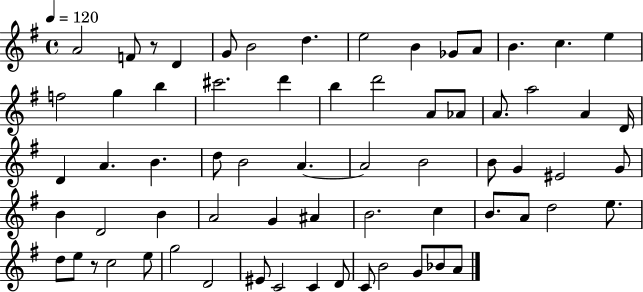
{
  \clef treble
  \time 4/4
  \defaultTimeSignature
  \key g \major
  \tempo 4 = 120
  a'2 f'8 r8 d'4 | g'8 b'2 d''4. | e''2 b'4 ges'8 a'8 | b'4. c''4. e''4 | \break f''2 g''4 b''4 | cis'''2. d'''4 | b''4 d'''2 a'8 aes'8 | a'8. a''2 a'4 d'16 | \break d'4 a'4. b'4. | d''8 b'2 a'4.~ | a'2 b'2 | b'8 g'4 eis'2 g'8 | \break b'4 d'2 b'4 | a'2 g'4 ais'4 | b'2. c''4 | b'8. a'8 d''2 e''8. | \break d''8 e''8 r8 c''2 e''8 | g''2 d'2 | eis'8 c'2 c'4 d'8 | c'8 b'2 g'8 bes'8 a'8 | \break \bar "|."
}